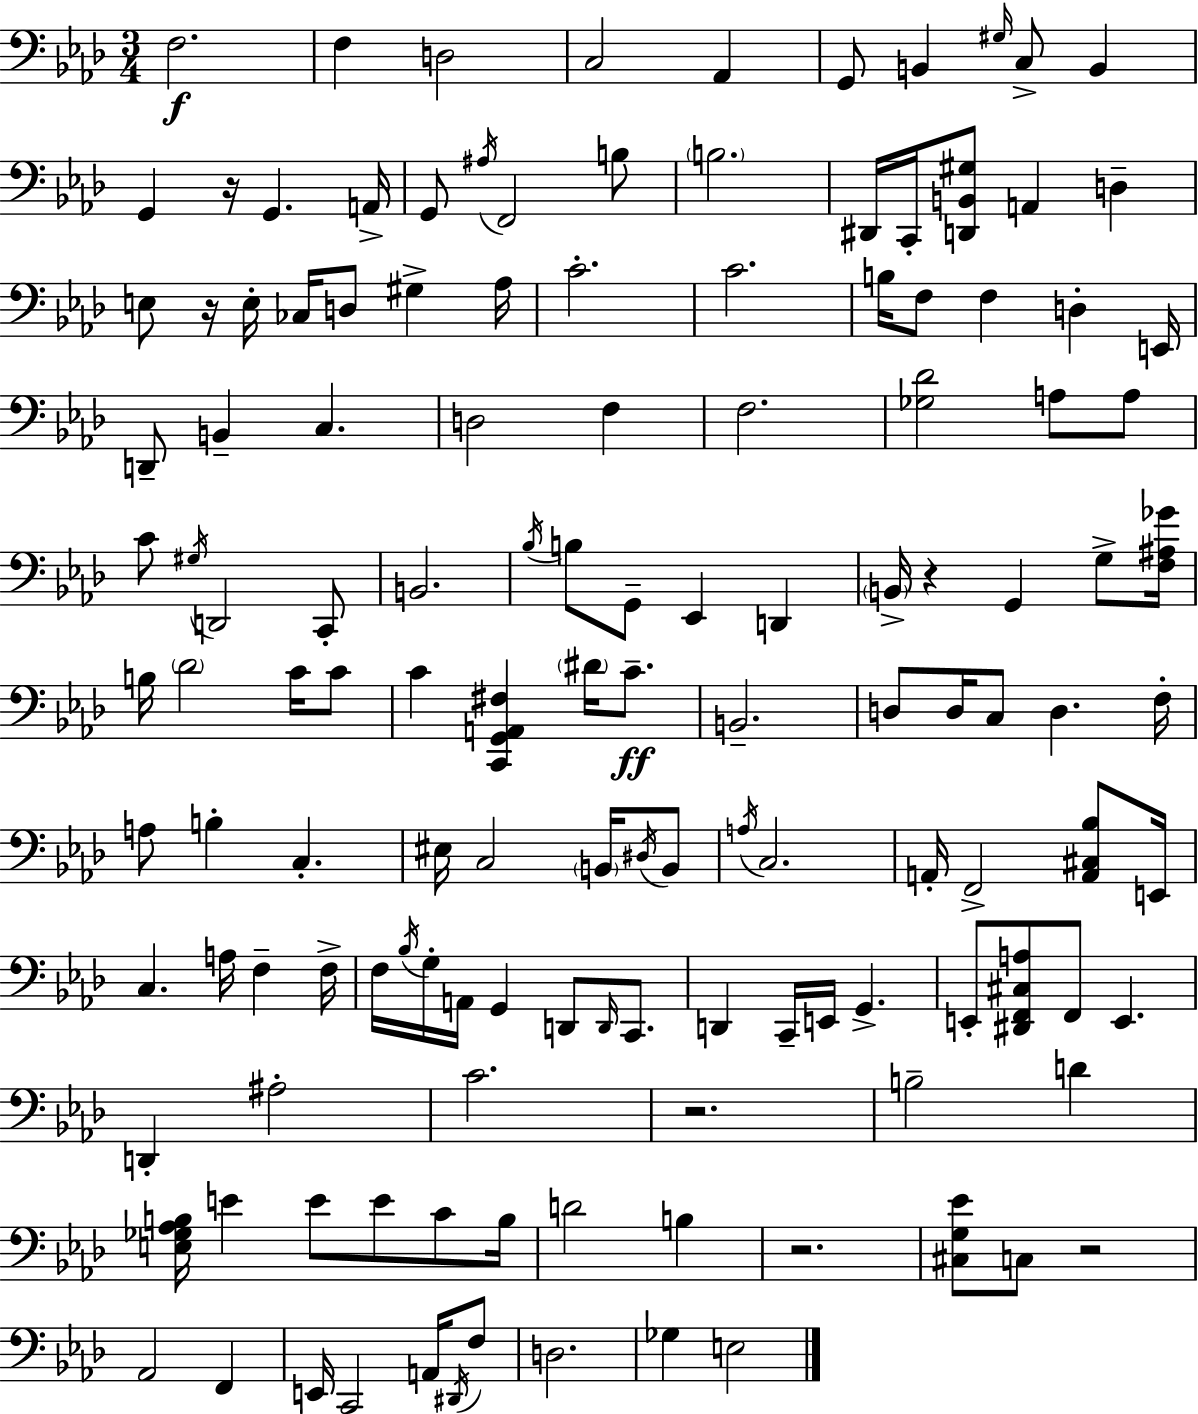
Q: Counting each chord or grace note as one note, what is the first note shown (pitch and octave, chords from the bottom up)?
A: F3